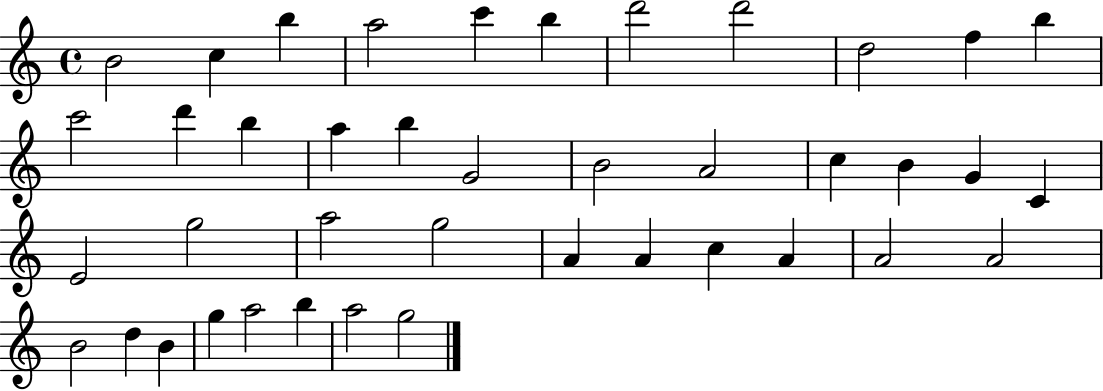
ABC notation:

X:1
T:
M:C
L:1/8
K:C
B4 c2 b2 | a4 c'2 b2 | d'4 d'4 | d4 f2 b2 |
c'4 d'2 b2 | a2 b2 G4 | B4 A4 | c2 B2 G2 C2 |
E4 g4 | a4 g4 | A2 A2 c2 A2 | A4 A4 |
B4 d2 B2 | g2 a4 b2 | a4 g4 |]